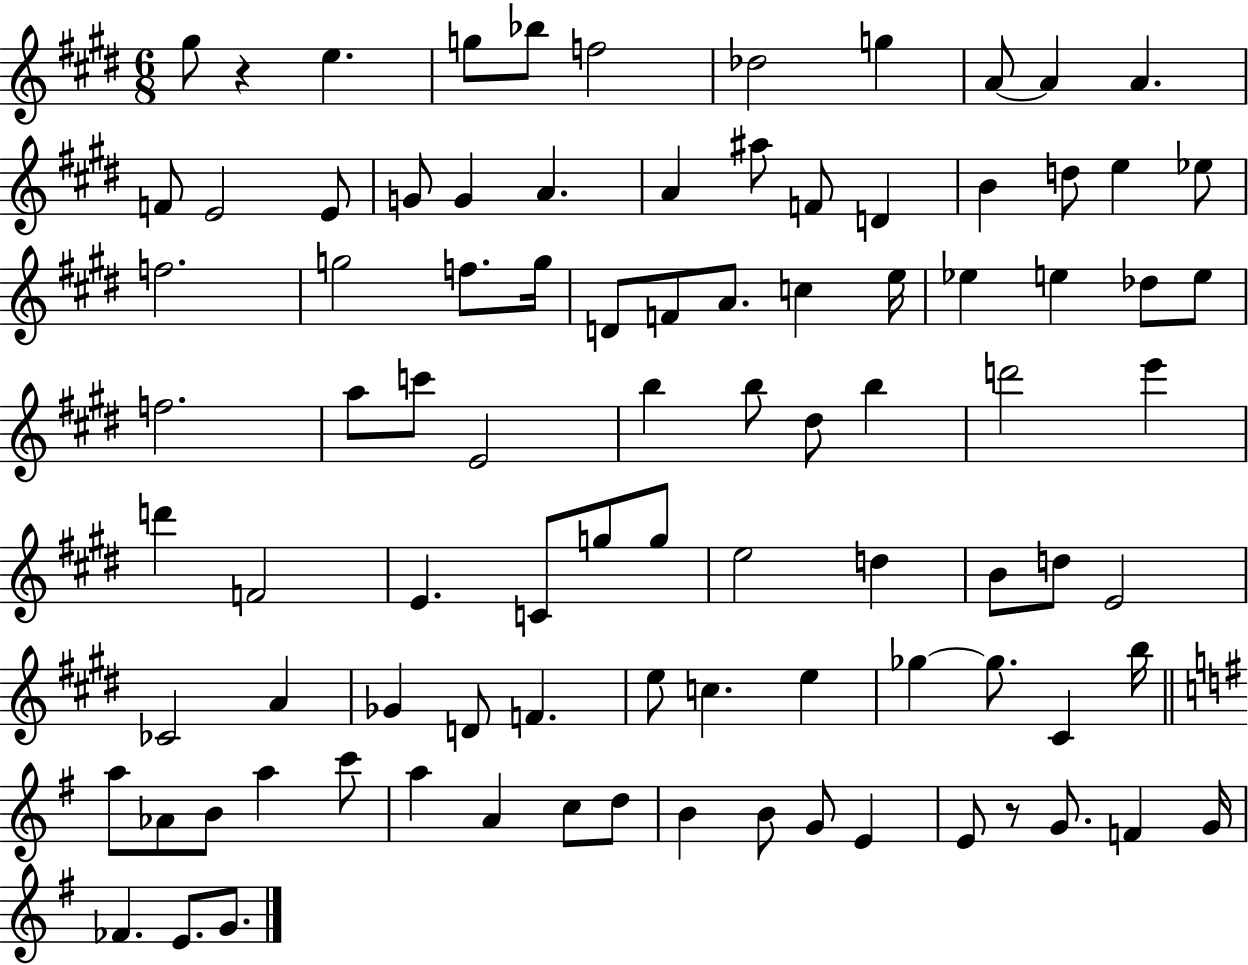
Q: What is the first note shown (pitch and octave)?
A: G#5